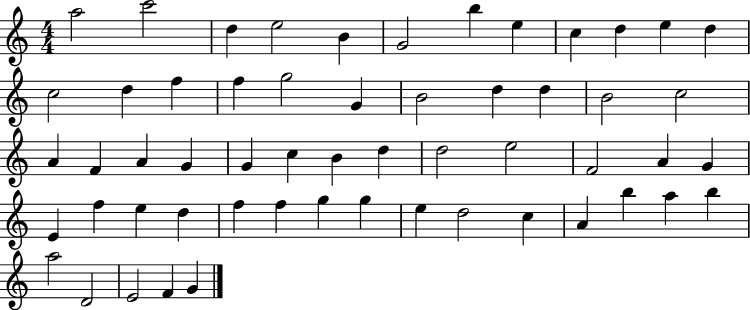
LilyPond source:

{
  \clef treble
  \numericTimeSignature
  \time 4/4
  \key c \major
  a''2 c'''2 | d''4 e''2 b'4 | g'2 b''4 e''4 | c''4 d''4 e''4 d''4 | \break c''2 d''4 f''4 | f''4 g''2 g'4 | b'2 d''4 d''4 | b'2 c''2 | \break a'4 f'4 a'4 g'4 | g'4 c''4 b'4 d''4 | d''2 e''2 | f'2 a'4 g'4 | \break e'4 f''4 e''4 d''4 | f''4 f''4 g''4 g''4 | e''4 d''2 c''4 | a'4 b''4 a''4 b''4 | \break a''2 d'2 | e'2 f'4 g'4 | \bar "|."
}